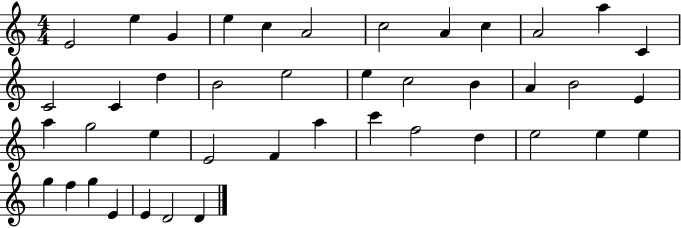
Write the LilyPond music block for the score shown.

{
  \clef treble
  \numericTimeSignature
  \time 4/4
  \key c \major
  e'2 e''4 g'4 | e''4 c''4 a'2 | c''2 a'4 c''4 | a'2 a''4 c'4 | \break c'2 c'4 d''4 | b'2 e''2 | e''4 c''2 b'4 | a'4 b'2 e'4 | \break a''4 g''2 e''4 | e'2 f'4 a''4 | c'''4 f''2 d''4 | e''2 e''4 e''4 | \break g''4 f''4 g''4 e'4 | e'4 d'2 d'4 | \bar "|."
}